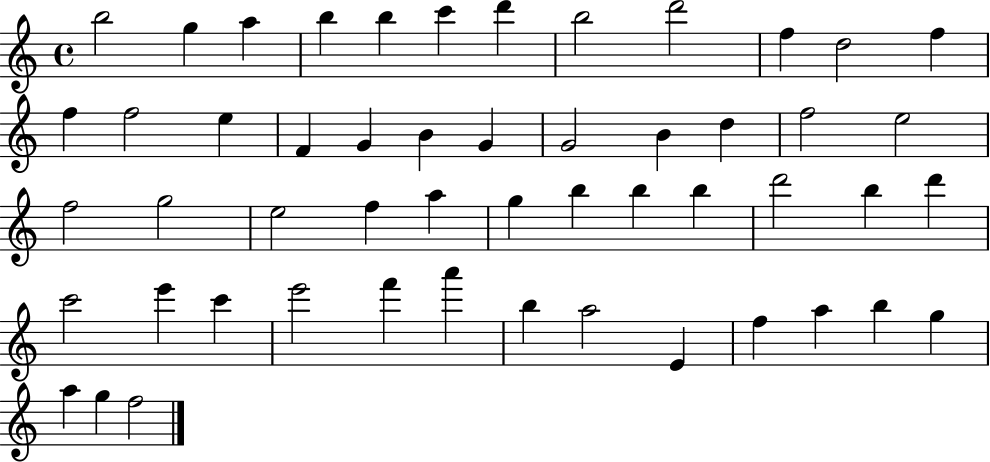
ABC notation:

X:1
T:
M:C
L:1/8
K:C
b4 g2 a2 | b2 b2 c'2 d'2 | b4 d'4 | f2 d4 f2 |
f2 f4 e2 | F2 G2 B2 G2 | G4 B2 d2 | f4 e4 |
f4 g4 | e4 f2 a2 | g2 b2 b2 b2 | d'4 b2 d'2 |
c'4 e'2 c'2 | e'4 f'2 a'2 | b2 a4 E2 | f2 a2 b2 g2 |
a2 g2 f4 |]